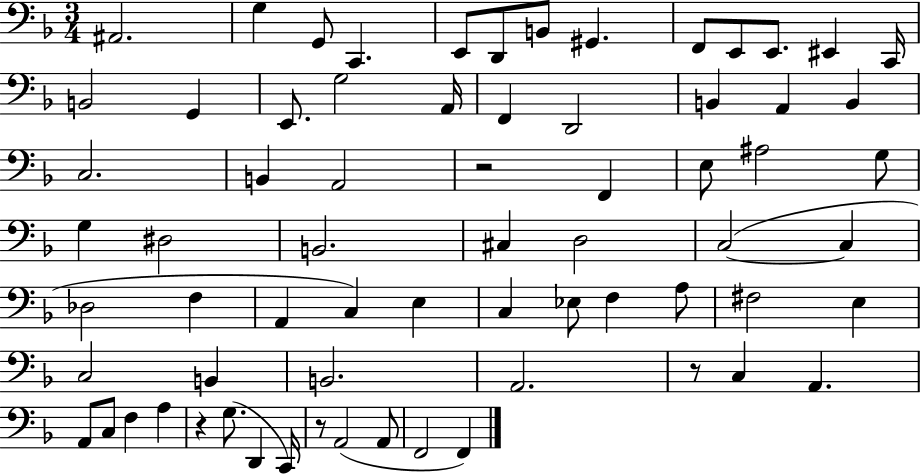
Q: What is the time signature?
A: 3/4